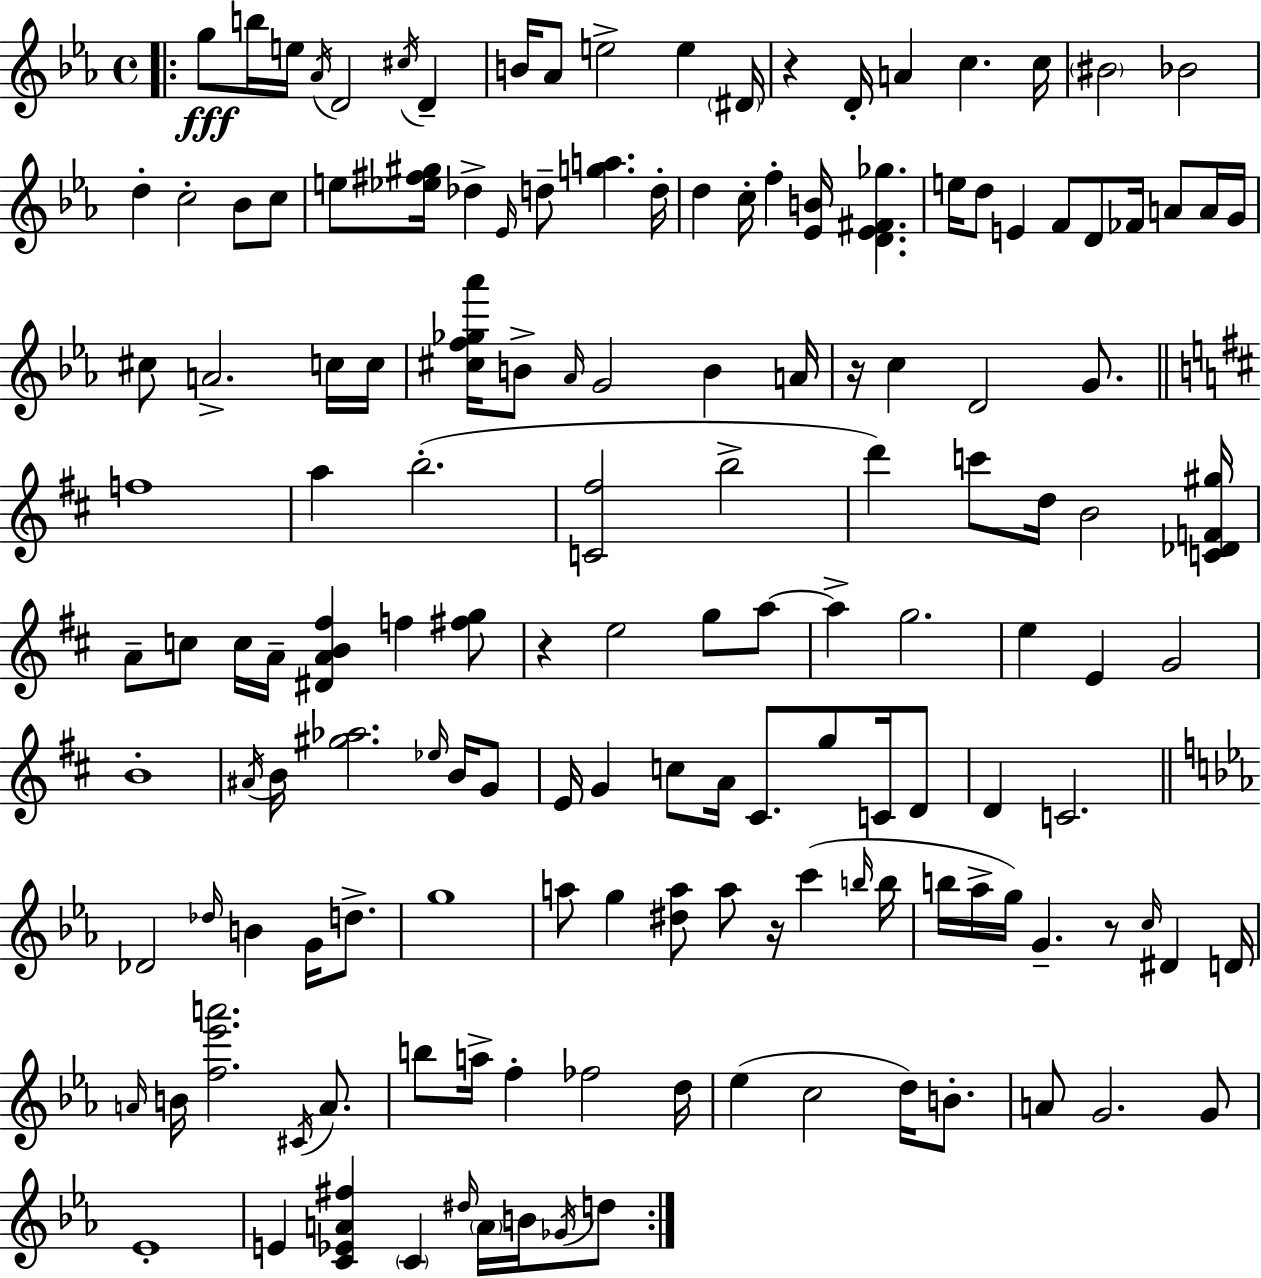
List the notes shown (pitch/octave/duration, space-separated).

G5/e B5/s E5/s {Ab4/s} D4/h {C#5/s} D4/q B4/s Ab4/e E5/h E5/q D#4/s R/q D4/s A4/q C5/q. C5/s B#4/h Bb4/h D5/q C5/h Bb4/e C5/e E5/e [Eb5,F#5,G#5]/s Db5/q {Eb4/s} D5/e [G5,A5]/q. D5/s D5/q C5/s F5/q [Eb4,B4]/s [D4,Eb4,F#4,Gb5]/q. E5/s D5/e E4/q F4/e D4/e Fb4/s A4/e A4/s G4/s C#5/e A4/h. C5/s C5/s [C#5,F5,Gb5,Ab6]/s B4/e {Ab4/s} G4/h B4/q A4/s R/s C5/q D4/h G4/e. F5/w A5/q B5/h. [C4,F#5]/h B5/h D6/q C6/e D5/s B4/h [C4,Db4,F4,G#5]/s A4/e C5/e C5/s A4/s [D#4,A4,B4,F#5]/q F5/q [F#5,G5]/e R/q E5/h G5/e A5/e A5/q G5/h. E5/q E4/q G4/h B4/w {A#4/s} B4/s [G#5,Ab5]/h. {Eb5/s} B4/s G4/e E4/s G4/q C5/e A4/s C#4/e. G5/e C4/s D4/e D4/q C4/h. Db4/h {Db5/s} B4/q G4/s D5/e. G5/w A5/e G5/q [D#5,A5]/e A5/e R/s C6/q {B5/s} B5/s B5/s Ab5/s G5/s G4/q. R/e {C5/s} D#4/q D4/s {A4/s} B4/s [F5,Eb6,A6]/h. {C#4/s} A4/e. B5/e A5/s F5/q Fb5/h D5/s Eb5/q C5/h D5/s B4/e. A4/e G4/h. G4/e Eb4/w E4/q [C4,Eb4,A4,F#5]/q C4/q {D#5/s} A4/s B4/s {Gb4/s} D5/e